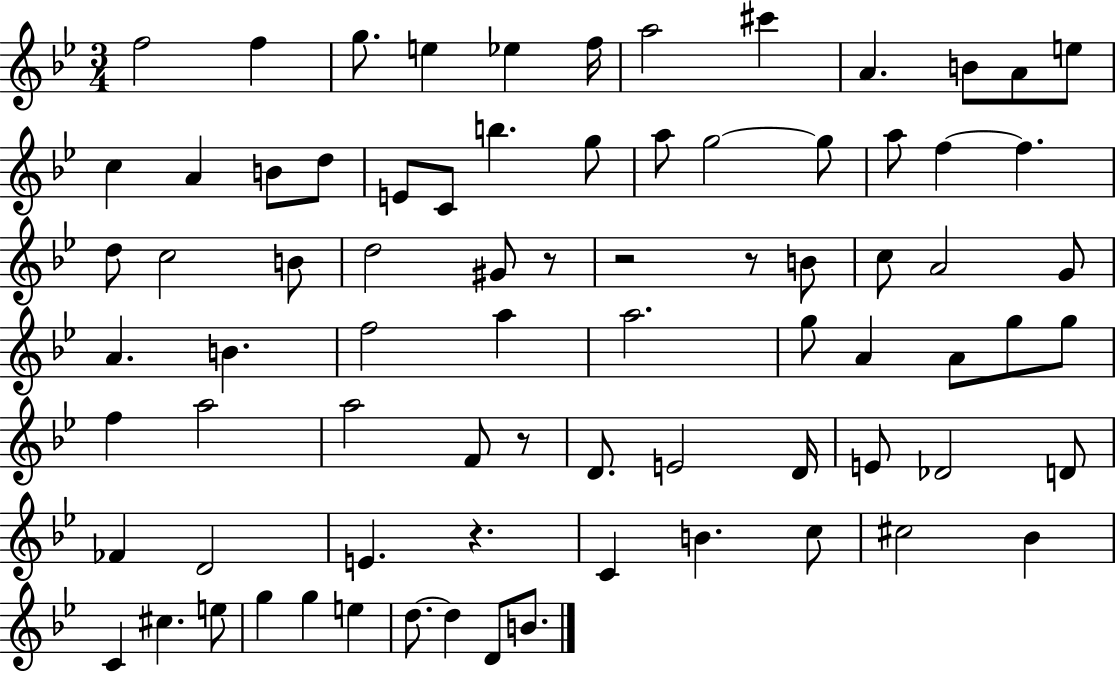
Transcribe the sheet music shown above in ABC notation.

X:1
T:
M:3/4
L:1/8
K:Bb
f4 f2 | g3/2 =e2 _e2 f/2 | a4 ^c'2 | A3 =B A =e |
c2 A2 =B d | =E C =b3 g | a g4- g | a f2- f3 |
d c4 =B | d4 ^G z | z4 z =B | c A4 G |
A3 =B3 | f4 a2 | a6 | g A2 A g g |
f2 a4 | a4 F z | D3/2 =E4 D/2 | =E _D4 =D |
_F2 D4 | =E3 z3 | C2 =B3 c | ^c4 B2 |
C2 ^c3 =e | g2 g2 =e2 | d3/2- d2 D =B3/2 |]